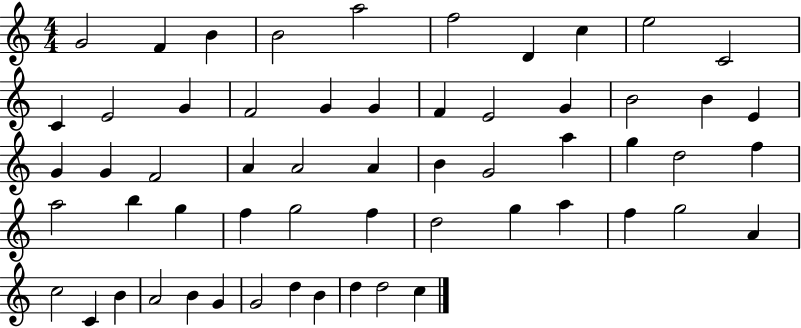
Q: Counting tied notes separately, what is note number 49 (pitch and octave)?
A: B4